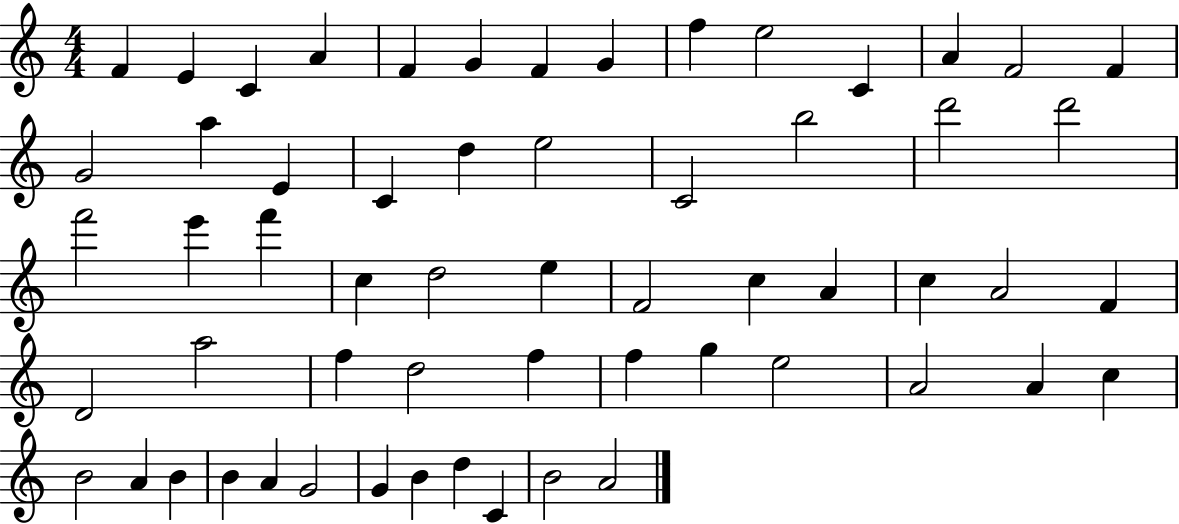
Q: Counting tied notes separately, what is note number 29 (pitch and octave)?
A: D5